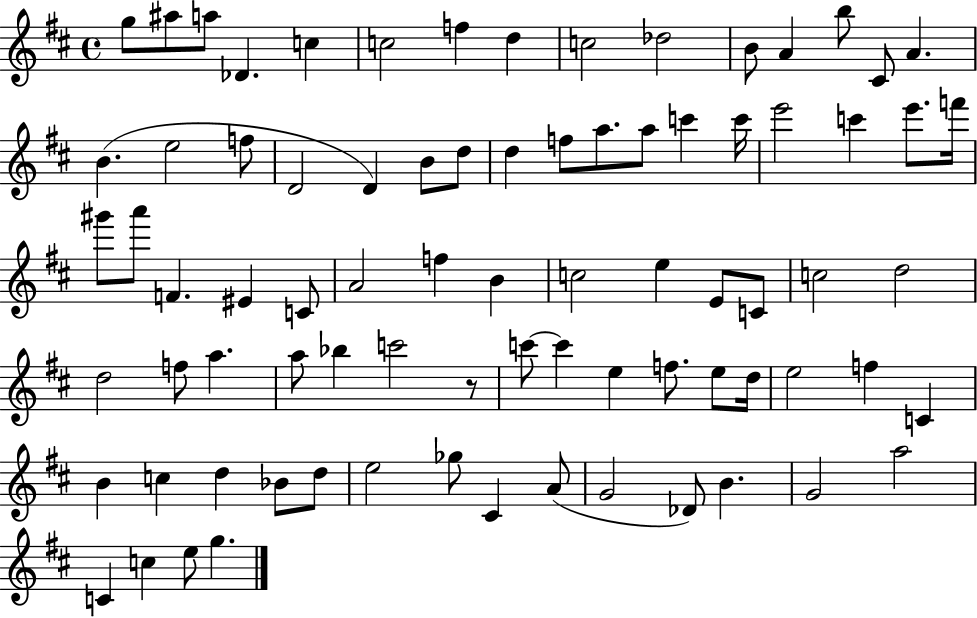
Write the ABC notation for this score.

X:1
T:
M:C
L:1/8
K:D
g ^a =a _D3 =c2 | =c4 =f2 d2 | =c4 _d4 | B A2 b C A3 |
(B3 e4 =f | D4 D2) B d | d2 =f a3/2 a =c'2 =c'/2 | e'4 =c'2 e'3/2 =f'/2 |
^g' a' =F3 ^E2 =C | A4 =f2 B2 | =c4 e2 E =C | =c4 d4 |
d4 =f a3 | a _b2 =c'4 z | =c'- =c'2 e2 =f3/2 e d/2 | e4 =f2 =C2 |
B2 =c2 d2 _B d | e4 _g C2 (A | G4 _D) B3 | G4 a4 |
=C2 =c2 e g3 |]